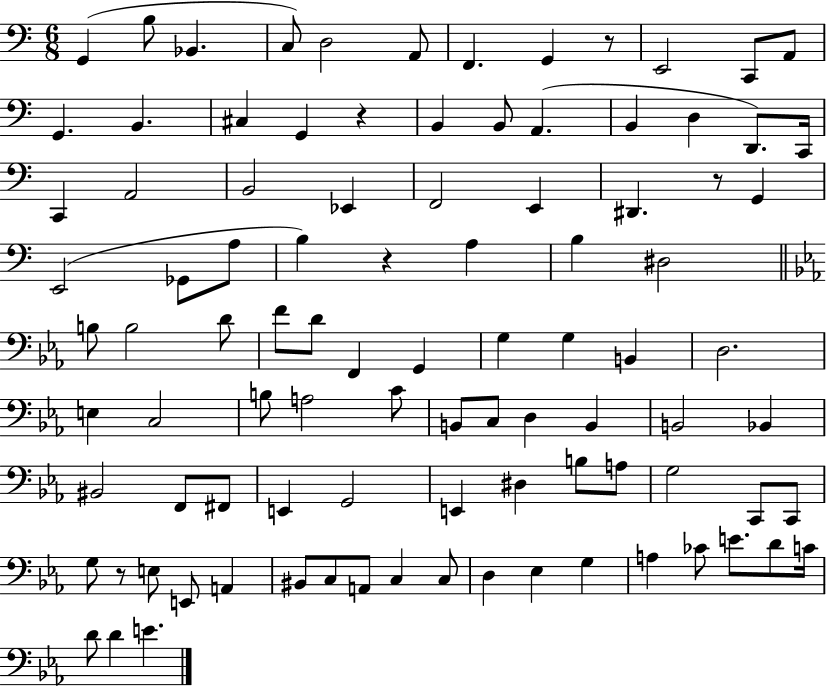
G2/q B3/e Bb2/q. C3/e D3/h A2/e F2/q. G2/q R/e E2/h C2/e A2/e G2/q. B2/q. C#3/q G2/q R/q B2/q B2/e A2/q. B2/q D3/q D2/e. C2/s C2/q A2/h B2/h Eb2/q F2/h E2/q D#2/q. R/e G2/q E2/h Gb2/e A3/e B3/q R/q A3/q B3/q D#3/h B3/e B3/h D4/e F4/e D4/e F2/q G2/q G3/q G3/q B2/q D3/h. E3/q C3/h B3/e A3/h C4/e B2/e C3/e D3/q B2/q B2/h Bb2/q B#2/h F2/e F#2/e E2/q G2/h E2/q D#3/q B3/e A3/e G3/h C2/e C2/e G3/e R/e E3/e E2/e A2/q B#2/e C3/e A2/e C3/q C3/e D3/q Eb3/q G3/q A3/q Cb4/e E4/e. D4/e C4/s D4/e D4/q E4/q.